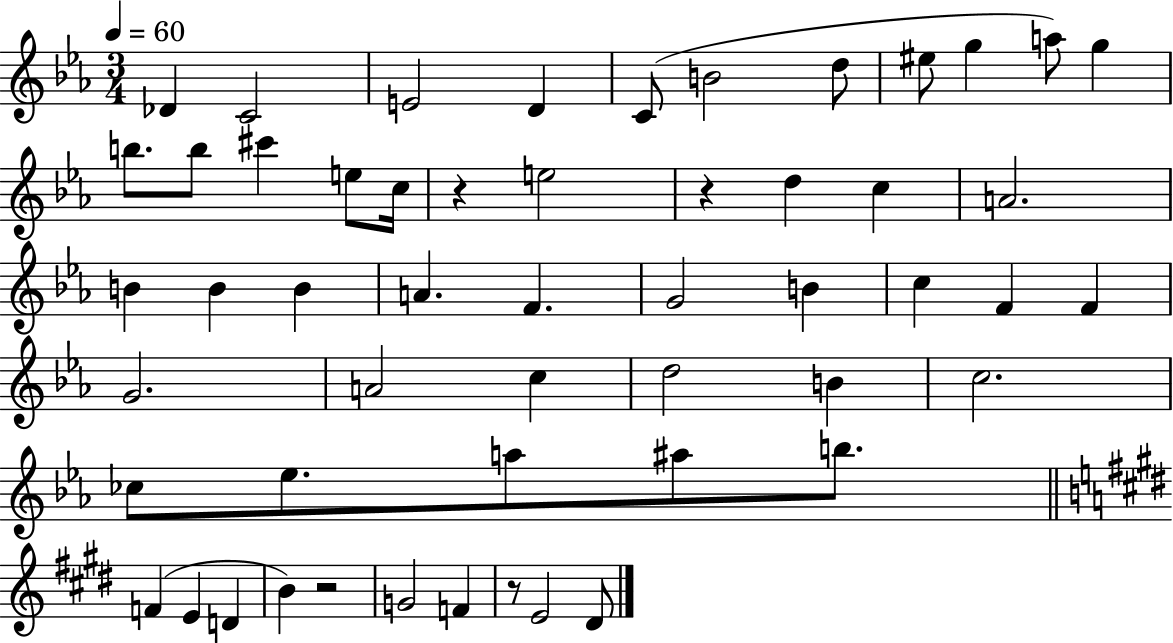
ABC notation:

X:1
T:
M:3/4
L:1/8
Q:1/4=60
K:Eb
_D2 C4 | =E4 D2 | (C =B4 d | ^e g2 =a) g2 |
=b3/2 =b ^c'2 =e =c/2 | z2 =e4 | z2 d2 c2 | =A6 |
=B2 =B2 =B2 | =A3 F3 | G4 =B2 | c2 F2 F2 |
G6 | =A4 c2 | d4 =B2 | c6 |
_c e3/2 =a ^a =b3/2 ||
K:E
(=F2 E2 =D2 | B2) z4 | =G4 =F2 | z E4 D |]